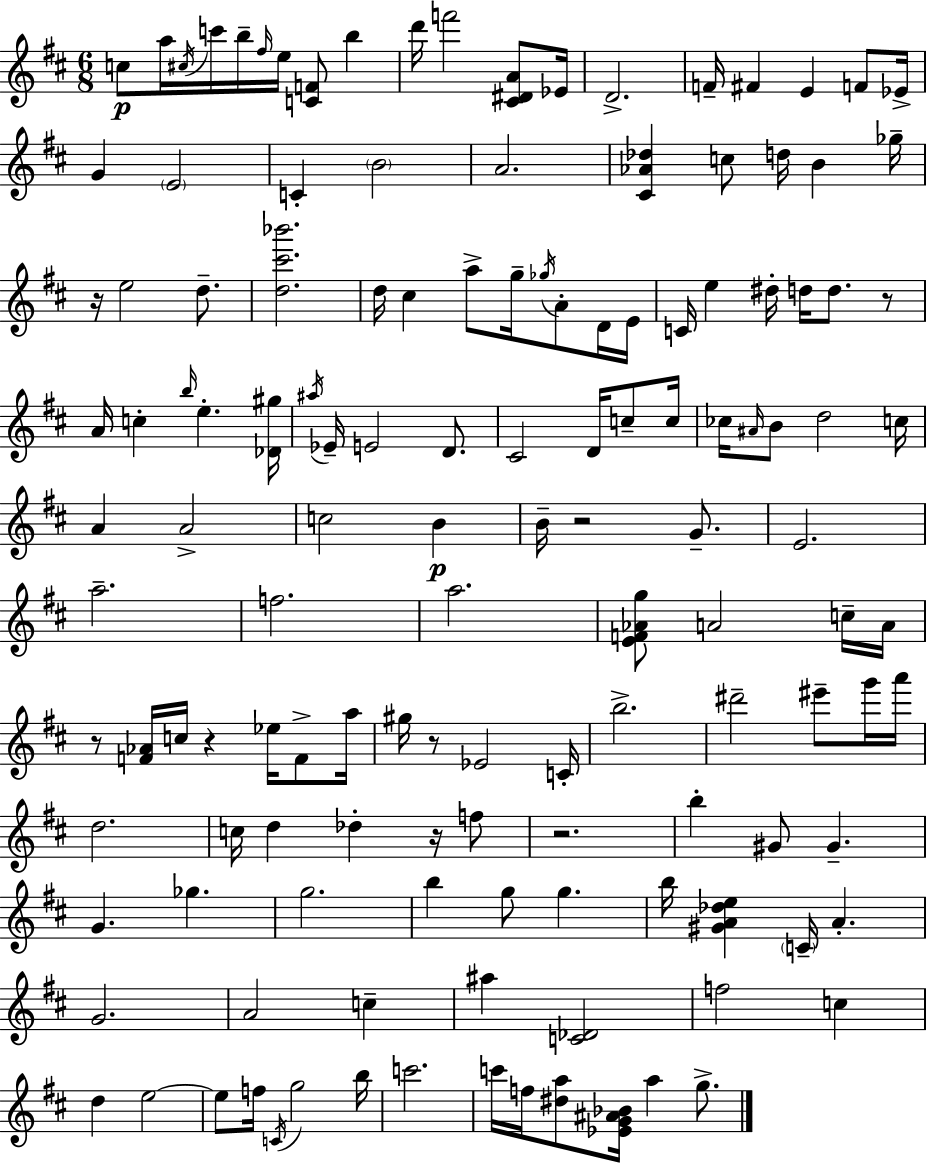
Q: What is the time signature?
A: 6/8